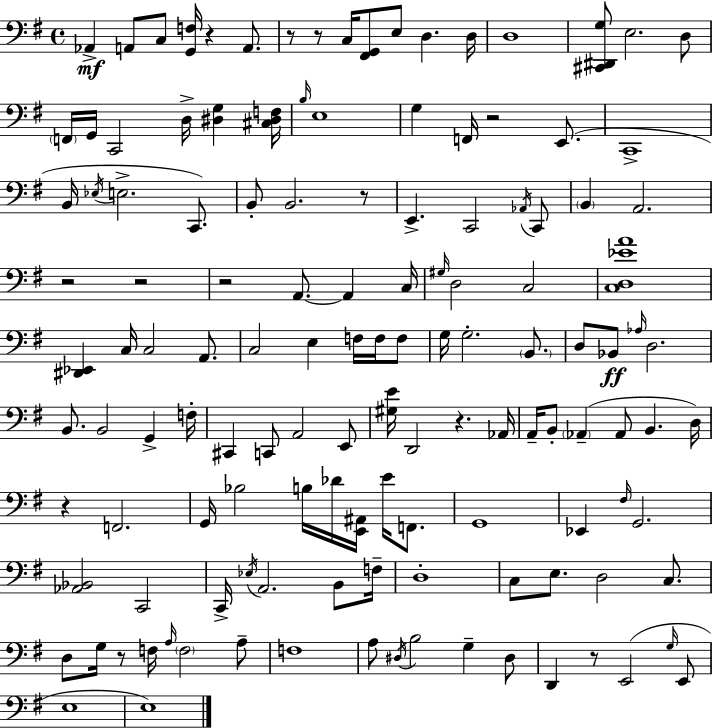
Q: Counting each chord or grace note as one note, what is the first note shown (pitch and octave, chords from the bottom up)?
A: Ab2